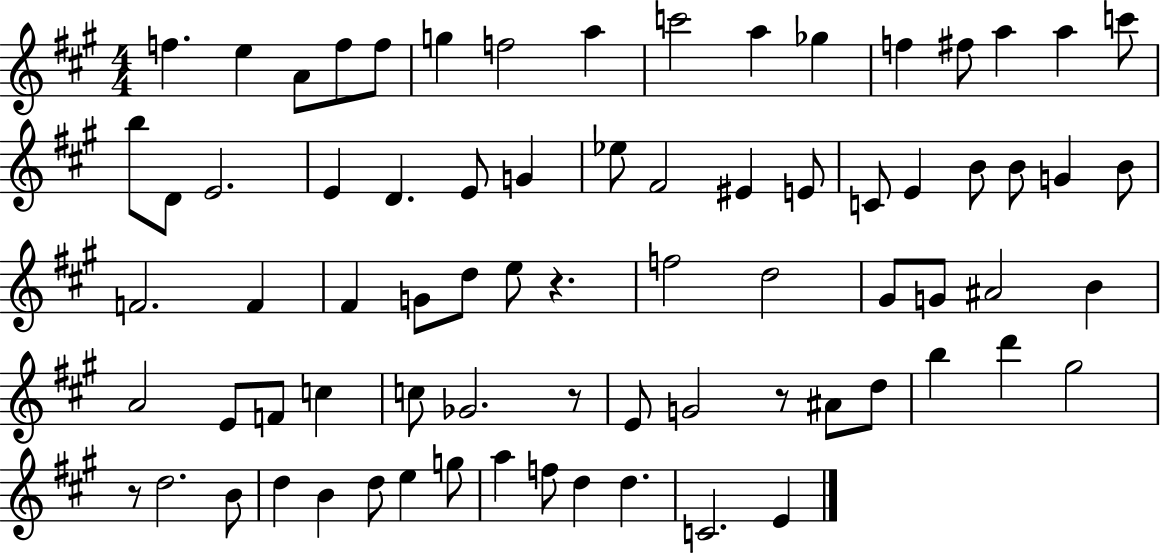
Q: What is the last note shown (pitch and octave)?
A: E4